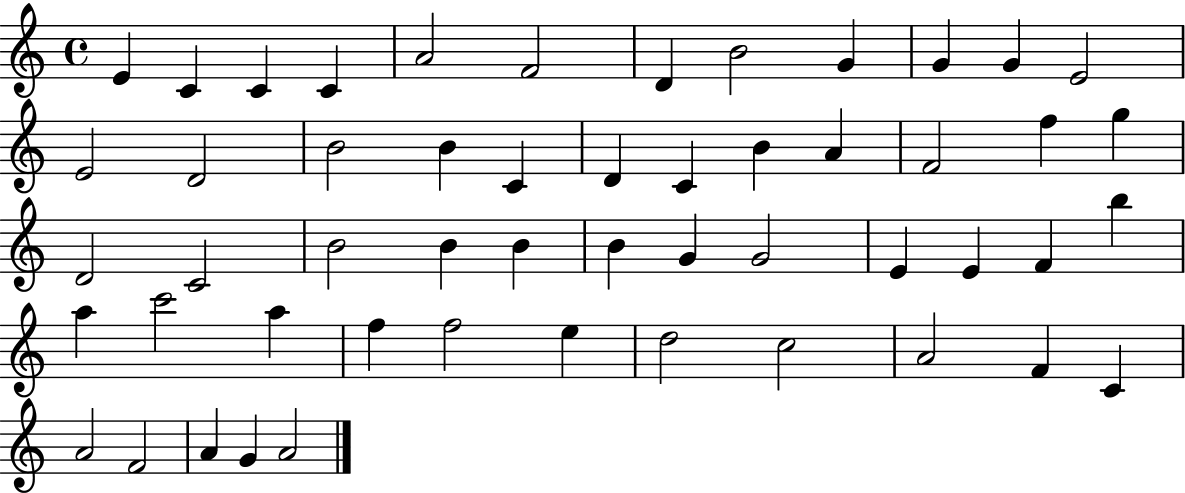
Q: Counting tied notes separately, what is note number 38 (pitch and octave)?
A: C6